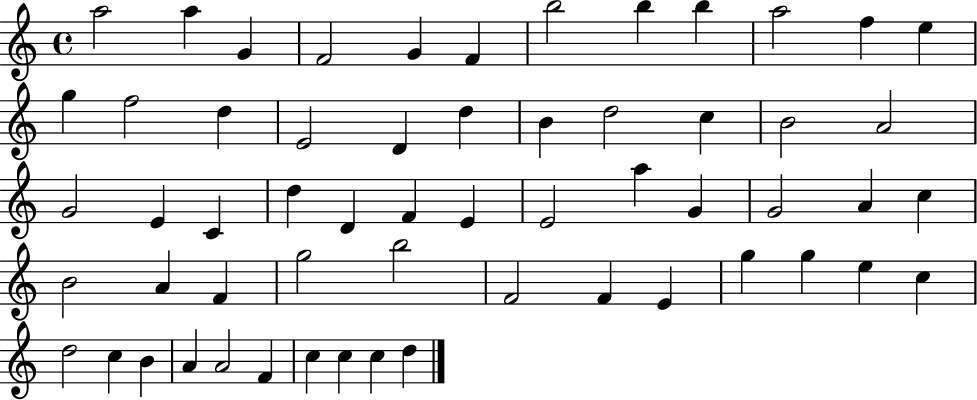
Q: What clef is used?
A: treble